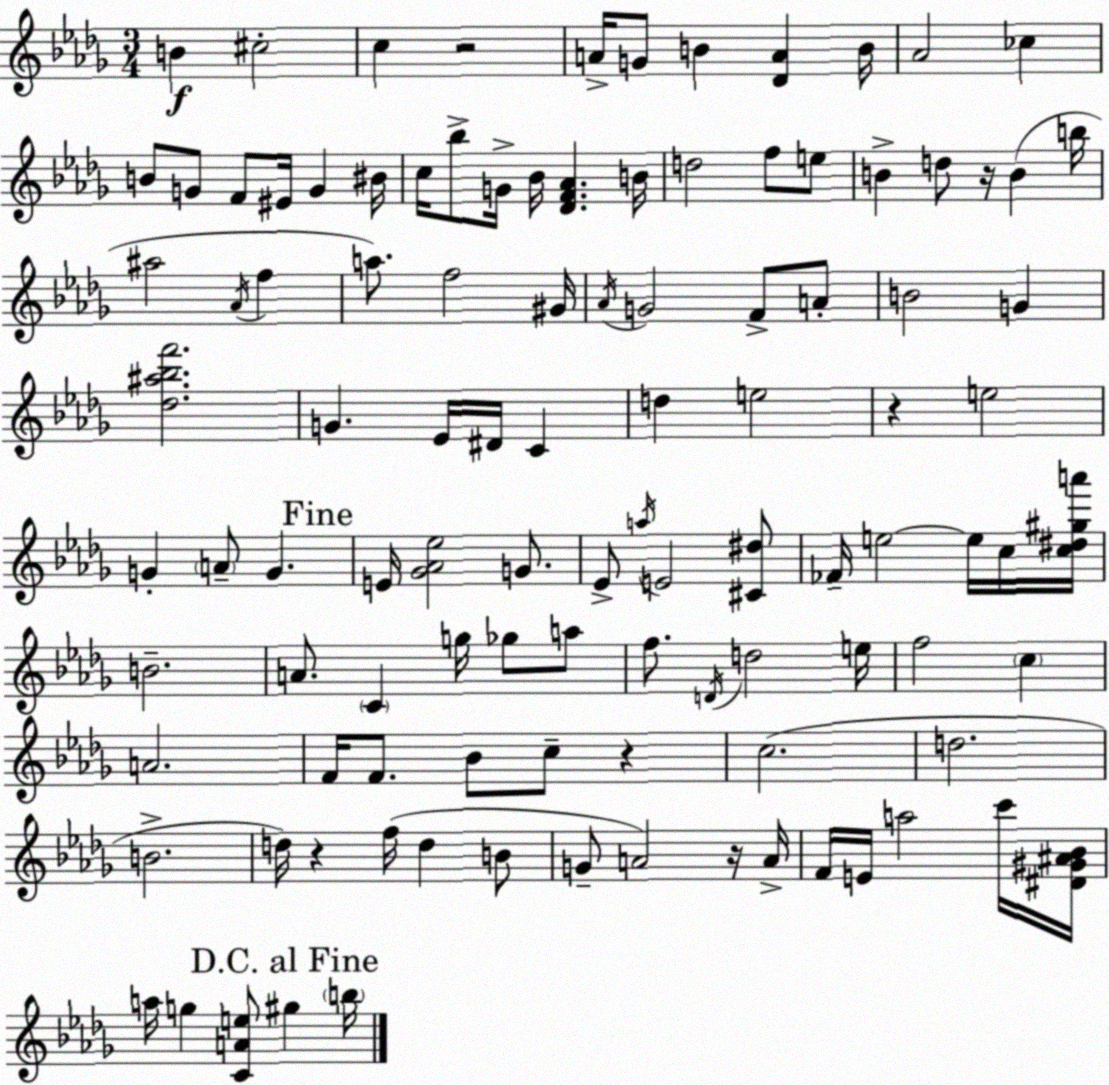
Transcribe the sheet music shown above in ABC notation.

X:1
T:
M:3/4
L:1/8
K:Bbm
!f!=B2 .^c4 | c2 z4 | !accent!=A/2 =G =B2 [D=A]2 =B/2 | A4 _c2 |
=B =G F ^E/2 =G2 ^B/2 | c/2 !accent!b !accent!=G/2 B/2 [DFA]3 =B/2 | =d4 f =e | !accent!=B2 =d z/2 (=B2 =b/2 |
^a4 {/_A/2} f2 | =a3/2) f4 ^G/2 | {/A/2} =G4 !accent!F .=A | =B4 =G2 |
[d^abf']6 | =G3 E/2 ^D/2 C2 | =d2 =e4 | z2 =e4 |
.=G2 !tenuto!=A =G3 "^Fine"| =E/2 [GA_e]4 =G3/2 | !accent!E {/=a/2} =E4 [^C^d] | !tenuto!_F/2 =e4- =e/2 c/2 [c^d^g=a']/2 |
!tenuto!=B6 | =A3/2 C2 =g/2 _g =a | f3/2 {/=D/2} =d4 =e/2 | f4 c2 |
=A6 | F/2 F3/2 B !tenuto!c z2 | (c6 | =d6 |
!accent!=B6 | =d/2) z2 (f/2 =d2 =B | !tenuto!=G =A4) z/2 !accent!=A/2 | F/2 =E/2 =a4 c'/2 [^D^G^AB]/2 |
=a/2 =g2 [C=A=e] ^g2 =b/2 "^D.C. al Fine"|]